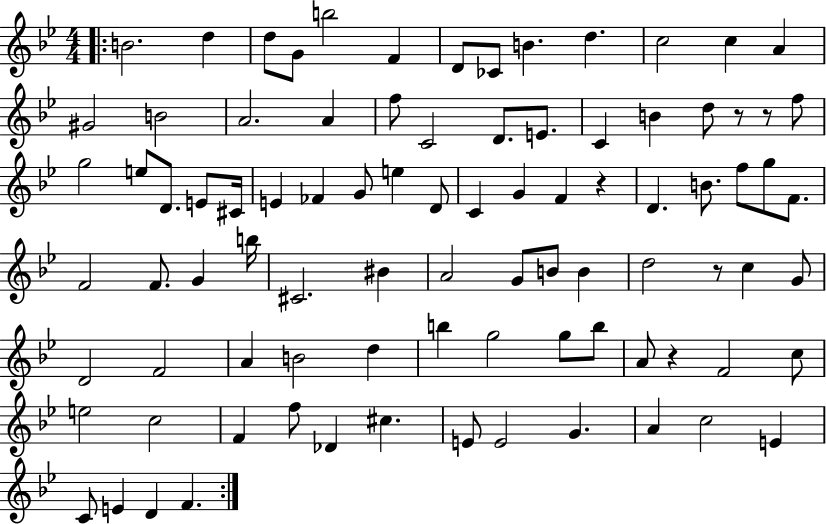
B4/h. D5/q D5/e G4/e B5/h F4/q D4/e Cb4/e B4/q. D5/q. C5/h C5/q A4/q G#4/h B4/h A4/h. A4/q F5/e C4/h D4/e. E4/e. C4/q B4/q D5/e R/e R/e F5/e G5/h E5/e D4/e. E4/e C#4/s E4/q Fb4/q G4/e E5/q D4/e C4/q G4/q F4/q R/q D4/q. B4/e. F5/e G5/e F4/e. F4/h F4/e. G4/q B5/s C#4/h. B#4/q A4/h G4/e B4/e B4/q D5/h R/e C5/q G4/e D4/h F4/h A4/q B4/h D5/q B5/q G5/h G5/e B5/e A4/e R/q F4/h C5/e E5/h C5/h F4/q F5/e Db4/q C#5/q. E4/e E4/h G4/q. A4/q C5/h E4/q C4/e E4/q D4/q F4/q.